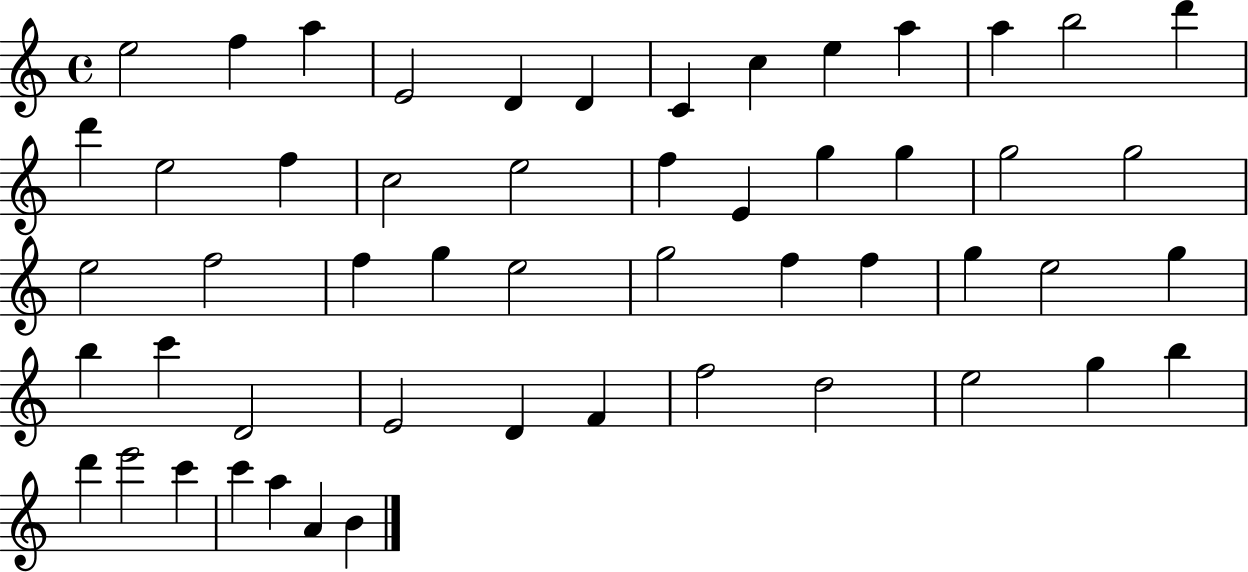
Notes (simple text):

E5/h F5/q A5/q E4/h D4/q D4/q C4/q C5/q E5/q A5/q A5/q B5/h D6/q D6/q E5/h F5/q C5/h E5/h F5/q E4/q G5/q G5/q G5/h G5/h E5/h F5/h F5/q G5/q E5/h G5/h F5/q F5/q G5/q E5/h G5/q B5/q C6/q D4/h E4/h D4/q F4/q F5/h D5/h E5/h G5/q B5/q D6/q E6/h C6/q C6/q A5/q A4/q B4/q